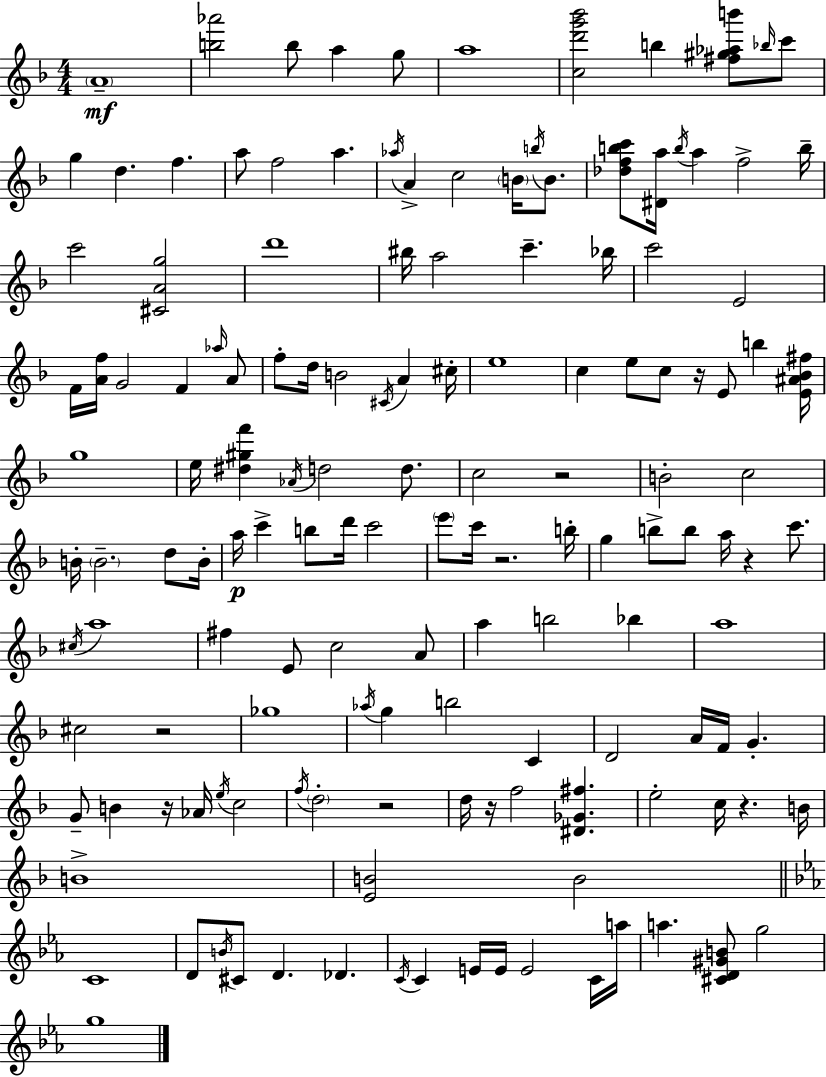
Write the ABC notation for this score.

X:1
T:
M:4/4
L:1/8
K:F
!mf!!tenuto!A8 | [=b_a']4 =b =a2 g | a8 | [cd'g'b']4 =b2 [^f^g_a=b'] {_b/2} c' |
g2 d3 f3 | a f4 a3 | {/_a/2} !accent!=A2 c4 =B/2 {/=b/2} =B3/2 | [_df=bc'] [^Da]/2 {/=b/2} a2 !accent!f4 !tenuto!=b/2 |
c'4 [^CAg]4 | d'8 | ^b/2 a4 !tenuto!c'3 _b/2 | c'4 E4 |
F/2 [Af]/2 G4 F2 {_a/2} =A | .f d/2 =B4 {/^C/2} A2 .^c/2 | e8 | c2 e c z/2 E =b2 [E^A_B^f]/2 |
g8 | e/2 [^d^gf']2 {/_A/2} =d4 =d3/2 | c4 z4 | .=B4 c4 |
.=B/2 !tenuto!=B6 d .=B/2 | !p!a/2 !accent!c'2 =b d'/2 c'4 | e' c'/2 z6 .=b/2 | g2 !accent!=b =b a/2 z2 c'3/2 |
{/^c/2} a8 | ^f2 E c4 A | a2 =b4 _b2 | a8 |
^c4 z4 | _g8 | {/_a/2} g2 =b4 C2 | D4 A/2 F/2 .G3 |
!tenuto!G =B2 z/2 _A/2 {/e/2} c4 | {/f/2} .d4 z4 | d/2 z/2 f4 [^D_G^f]3 | .e4 c/2 z3 =B/2 |
!accent!=B8 | [E=B]4 =B4 ||
K:Eb
C8 | D {/=B/2} ^C D3 _D3 | {/C/2} C2 =E/2 =E/2 =E4 C/2 =a/2 | =a3 [^CD^G=B] =g4 |
g8 |]